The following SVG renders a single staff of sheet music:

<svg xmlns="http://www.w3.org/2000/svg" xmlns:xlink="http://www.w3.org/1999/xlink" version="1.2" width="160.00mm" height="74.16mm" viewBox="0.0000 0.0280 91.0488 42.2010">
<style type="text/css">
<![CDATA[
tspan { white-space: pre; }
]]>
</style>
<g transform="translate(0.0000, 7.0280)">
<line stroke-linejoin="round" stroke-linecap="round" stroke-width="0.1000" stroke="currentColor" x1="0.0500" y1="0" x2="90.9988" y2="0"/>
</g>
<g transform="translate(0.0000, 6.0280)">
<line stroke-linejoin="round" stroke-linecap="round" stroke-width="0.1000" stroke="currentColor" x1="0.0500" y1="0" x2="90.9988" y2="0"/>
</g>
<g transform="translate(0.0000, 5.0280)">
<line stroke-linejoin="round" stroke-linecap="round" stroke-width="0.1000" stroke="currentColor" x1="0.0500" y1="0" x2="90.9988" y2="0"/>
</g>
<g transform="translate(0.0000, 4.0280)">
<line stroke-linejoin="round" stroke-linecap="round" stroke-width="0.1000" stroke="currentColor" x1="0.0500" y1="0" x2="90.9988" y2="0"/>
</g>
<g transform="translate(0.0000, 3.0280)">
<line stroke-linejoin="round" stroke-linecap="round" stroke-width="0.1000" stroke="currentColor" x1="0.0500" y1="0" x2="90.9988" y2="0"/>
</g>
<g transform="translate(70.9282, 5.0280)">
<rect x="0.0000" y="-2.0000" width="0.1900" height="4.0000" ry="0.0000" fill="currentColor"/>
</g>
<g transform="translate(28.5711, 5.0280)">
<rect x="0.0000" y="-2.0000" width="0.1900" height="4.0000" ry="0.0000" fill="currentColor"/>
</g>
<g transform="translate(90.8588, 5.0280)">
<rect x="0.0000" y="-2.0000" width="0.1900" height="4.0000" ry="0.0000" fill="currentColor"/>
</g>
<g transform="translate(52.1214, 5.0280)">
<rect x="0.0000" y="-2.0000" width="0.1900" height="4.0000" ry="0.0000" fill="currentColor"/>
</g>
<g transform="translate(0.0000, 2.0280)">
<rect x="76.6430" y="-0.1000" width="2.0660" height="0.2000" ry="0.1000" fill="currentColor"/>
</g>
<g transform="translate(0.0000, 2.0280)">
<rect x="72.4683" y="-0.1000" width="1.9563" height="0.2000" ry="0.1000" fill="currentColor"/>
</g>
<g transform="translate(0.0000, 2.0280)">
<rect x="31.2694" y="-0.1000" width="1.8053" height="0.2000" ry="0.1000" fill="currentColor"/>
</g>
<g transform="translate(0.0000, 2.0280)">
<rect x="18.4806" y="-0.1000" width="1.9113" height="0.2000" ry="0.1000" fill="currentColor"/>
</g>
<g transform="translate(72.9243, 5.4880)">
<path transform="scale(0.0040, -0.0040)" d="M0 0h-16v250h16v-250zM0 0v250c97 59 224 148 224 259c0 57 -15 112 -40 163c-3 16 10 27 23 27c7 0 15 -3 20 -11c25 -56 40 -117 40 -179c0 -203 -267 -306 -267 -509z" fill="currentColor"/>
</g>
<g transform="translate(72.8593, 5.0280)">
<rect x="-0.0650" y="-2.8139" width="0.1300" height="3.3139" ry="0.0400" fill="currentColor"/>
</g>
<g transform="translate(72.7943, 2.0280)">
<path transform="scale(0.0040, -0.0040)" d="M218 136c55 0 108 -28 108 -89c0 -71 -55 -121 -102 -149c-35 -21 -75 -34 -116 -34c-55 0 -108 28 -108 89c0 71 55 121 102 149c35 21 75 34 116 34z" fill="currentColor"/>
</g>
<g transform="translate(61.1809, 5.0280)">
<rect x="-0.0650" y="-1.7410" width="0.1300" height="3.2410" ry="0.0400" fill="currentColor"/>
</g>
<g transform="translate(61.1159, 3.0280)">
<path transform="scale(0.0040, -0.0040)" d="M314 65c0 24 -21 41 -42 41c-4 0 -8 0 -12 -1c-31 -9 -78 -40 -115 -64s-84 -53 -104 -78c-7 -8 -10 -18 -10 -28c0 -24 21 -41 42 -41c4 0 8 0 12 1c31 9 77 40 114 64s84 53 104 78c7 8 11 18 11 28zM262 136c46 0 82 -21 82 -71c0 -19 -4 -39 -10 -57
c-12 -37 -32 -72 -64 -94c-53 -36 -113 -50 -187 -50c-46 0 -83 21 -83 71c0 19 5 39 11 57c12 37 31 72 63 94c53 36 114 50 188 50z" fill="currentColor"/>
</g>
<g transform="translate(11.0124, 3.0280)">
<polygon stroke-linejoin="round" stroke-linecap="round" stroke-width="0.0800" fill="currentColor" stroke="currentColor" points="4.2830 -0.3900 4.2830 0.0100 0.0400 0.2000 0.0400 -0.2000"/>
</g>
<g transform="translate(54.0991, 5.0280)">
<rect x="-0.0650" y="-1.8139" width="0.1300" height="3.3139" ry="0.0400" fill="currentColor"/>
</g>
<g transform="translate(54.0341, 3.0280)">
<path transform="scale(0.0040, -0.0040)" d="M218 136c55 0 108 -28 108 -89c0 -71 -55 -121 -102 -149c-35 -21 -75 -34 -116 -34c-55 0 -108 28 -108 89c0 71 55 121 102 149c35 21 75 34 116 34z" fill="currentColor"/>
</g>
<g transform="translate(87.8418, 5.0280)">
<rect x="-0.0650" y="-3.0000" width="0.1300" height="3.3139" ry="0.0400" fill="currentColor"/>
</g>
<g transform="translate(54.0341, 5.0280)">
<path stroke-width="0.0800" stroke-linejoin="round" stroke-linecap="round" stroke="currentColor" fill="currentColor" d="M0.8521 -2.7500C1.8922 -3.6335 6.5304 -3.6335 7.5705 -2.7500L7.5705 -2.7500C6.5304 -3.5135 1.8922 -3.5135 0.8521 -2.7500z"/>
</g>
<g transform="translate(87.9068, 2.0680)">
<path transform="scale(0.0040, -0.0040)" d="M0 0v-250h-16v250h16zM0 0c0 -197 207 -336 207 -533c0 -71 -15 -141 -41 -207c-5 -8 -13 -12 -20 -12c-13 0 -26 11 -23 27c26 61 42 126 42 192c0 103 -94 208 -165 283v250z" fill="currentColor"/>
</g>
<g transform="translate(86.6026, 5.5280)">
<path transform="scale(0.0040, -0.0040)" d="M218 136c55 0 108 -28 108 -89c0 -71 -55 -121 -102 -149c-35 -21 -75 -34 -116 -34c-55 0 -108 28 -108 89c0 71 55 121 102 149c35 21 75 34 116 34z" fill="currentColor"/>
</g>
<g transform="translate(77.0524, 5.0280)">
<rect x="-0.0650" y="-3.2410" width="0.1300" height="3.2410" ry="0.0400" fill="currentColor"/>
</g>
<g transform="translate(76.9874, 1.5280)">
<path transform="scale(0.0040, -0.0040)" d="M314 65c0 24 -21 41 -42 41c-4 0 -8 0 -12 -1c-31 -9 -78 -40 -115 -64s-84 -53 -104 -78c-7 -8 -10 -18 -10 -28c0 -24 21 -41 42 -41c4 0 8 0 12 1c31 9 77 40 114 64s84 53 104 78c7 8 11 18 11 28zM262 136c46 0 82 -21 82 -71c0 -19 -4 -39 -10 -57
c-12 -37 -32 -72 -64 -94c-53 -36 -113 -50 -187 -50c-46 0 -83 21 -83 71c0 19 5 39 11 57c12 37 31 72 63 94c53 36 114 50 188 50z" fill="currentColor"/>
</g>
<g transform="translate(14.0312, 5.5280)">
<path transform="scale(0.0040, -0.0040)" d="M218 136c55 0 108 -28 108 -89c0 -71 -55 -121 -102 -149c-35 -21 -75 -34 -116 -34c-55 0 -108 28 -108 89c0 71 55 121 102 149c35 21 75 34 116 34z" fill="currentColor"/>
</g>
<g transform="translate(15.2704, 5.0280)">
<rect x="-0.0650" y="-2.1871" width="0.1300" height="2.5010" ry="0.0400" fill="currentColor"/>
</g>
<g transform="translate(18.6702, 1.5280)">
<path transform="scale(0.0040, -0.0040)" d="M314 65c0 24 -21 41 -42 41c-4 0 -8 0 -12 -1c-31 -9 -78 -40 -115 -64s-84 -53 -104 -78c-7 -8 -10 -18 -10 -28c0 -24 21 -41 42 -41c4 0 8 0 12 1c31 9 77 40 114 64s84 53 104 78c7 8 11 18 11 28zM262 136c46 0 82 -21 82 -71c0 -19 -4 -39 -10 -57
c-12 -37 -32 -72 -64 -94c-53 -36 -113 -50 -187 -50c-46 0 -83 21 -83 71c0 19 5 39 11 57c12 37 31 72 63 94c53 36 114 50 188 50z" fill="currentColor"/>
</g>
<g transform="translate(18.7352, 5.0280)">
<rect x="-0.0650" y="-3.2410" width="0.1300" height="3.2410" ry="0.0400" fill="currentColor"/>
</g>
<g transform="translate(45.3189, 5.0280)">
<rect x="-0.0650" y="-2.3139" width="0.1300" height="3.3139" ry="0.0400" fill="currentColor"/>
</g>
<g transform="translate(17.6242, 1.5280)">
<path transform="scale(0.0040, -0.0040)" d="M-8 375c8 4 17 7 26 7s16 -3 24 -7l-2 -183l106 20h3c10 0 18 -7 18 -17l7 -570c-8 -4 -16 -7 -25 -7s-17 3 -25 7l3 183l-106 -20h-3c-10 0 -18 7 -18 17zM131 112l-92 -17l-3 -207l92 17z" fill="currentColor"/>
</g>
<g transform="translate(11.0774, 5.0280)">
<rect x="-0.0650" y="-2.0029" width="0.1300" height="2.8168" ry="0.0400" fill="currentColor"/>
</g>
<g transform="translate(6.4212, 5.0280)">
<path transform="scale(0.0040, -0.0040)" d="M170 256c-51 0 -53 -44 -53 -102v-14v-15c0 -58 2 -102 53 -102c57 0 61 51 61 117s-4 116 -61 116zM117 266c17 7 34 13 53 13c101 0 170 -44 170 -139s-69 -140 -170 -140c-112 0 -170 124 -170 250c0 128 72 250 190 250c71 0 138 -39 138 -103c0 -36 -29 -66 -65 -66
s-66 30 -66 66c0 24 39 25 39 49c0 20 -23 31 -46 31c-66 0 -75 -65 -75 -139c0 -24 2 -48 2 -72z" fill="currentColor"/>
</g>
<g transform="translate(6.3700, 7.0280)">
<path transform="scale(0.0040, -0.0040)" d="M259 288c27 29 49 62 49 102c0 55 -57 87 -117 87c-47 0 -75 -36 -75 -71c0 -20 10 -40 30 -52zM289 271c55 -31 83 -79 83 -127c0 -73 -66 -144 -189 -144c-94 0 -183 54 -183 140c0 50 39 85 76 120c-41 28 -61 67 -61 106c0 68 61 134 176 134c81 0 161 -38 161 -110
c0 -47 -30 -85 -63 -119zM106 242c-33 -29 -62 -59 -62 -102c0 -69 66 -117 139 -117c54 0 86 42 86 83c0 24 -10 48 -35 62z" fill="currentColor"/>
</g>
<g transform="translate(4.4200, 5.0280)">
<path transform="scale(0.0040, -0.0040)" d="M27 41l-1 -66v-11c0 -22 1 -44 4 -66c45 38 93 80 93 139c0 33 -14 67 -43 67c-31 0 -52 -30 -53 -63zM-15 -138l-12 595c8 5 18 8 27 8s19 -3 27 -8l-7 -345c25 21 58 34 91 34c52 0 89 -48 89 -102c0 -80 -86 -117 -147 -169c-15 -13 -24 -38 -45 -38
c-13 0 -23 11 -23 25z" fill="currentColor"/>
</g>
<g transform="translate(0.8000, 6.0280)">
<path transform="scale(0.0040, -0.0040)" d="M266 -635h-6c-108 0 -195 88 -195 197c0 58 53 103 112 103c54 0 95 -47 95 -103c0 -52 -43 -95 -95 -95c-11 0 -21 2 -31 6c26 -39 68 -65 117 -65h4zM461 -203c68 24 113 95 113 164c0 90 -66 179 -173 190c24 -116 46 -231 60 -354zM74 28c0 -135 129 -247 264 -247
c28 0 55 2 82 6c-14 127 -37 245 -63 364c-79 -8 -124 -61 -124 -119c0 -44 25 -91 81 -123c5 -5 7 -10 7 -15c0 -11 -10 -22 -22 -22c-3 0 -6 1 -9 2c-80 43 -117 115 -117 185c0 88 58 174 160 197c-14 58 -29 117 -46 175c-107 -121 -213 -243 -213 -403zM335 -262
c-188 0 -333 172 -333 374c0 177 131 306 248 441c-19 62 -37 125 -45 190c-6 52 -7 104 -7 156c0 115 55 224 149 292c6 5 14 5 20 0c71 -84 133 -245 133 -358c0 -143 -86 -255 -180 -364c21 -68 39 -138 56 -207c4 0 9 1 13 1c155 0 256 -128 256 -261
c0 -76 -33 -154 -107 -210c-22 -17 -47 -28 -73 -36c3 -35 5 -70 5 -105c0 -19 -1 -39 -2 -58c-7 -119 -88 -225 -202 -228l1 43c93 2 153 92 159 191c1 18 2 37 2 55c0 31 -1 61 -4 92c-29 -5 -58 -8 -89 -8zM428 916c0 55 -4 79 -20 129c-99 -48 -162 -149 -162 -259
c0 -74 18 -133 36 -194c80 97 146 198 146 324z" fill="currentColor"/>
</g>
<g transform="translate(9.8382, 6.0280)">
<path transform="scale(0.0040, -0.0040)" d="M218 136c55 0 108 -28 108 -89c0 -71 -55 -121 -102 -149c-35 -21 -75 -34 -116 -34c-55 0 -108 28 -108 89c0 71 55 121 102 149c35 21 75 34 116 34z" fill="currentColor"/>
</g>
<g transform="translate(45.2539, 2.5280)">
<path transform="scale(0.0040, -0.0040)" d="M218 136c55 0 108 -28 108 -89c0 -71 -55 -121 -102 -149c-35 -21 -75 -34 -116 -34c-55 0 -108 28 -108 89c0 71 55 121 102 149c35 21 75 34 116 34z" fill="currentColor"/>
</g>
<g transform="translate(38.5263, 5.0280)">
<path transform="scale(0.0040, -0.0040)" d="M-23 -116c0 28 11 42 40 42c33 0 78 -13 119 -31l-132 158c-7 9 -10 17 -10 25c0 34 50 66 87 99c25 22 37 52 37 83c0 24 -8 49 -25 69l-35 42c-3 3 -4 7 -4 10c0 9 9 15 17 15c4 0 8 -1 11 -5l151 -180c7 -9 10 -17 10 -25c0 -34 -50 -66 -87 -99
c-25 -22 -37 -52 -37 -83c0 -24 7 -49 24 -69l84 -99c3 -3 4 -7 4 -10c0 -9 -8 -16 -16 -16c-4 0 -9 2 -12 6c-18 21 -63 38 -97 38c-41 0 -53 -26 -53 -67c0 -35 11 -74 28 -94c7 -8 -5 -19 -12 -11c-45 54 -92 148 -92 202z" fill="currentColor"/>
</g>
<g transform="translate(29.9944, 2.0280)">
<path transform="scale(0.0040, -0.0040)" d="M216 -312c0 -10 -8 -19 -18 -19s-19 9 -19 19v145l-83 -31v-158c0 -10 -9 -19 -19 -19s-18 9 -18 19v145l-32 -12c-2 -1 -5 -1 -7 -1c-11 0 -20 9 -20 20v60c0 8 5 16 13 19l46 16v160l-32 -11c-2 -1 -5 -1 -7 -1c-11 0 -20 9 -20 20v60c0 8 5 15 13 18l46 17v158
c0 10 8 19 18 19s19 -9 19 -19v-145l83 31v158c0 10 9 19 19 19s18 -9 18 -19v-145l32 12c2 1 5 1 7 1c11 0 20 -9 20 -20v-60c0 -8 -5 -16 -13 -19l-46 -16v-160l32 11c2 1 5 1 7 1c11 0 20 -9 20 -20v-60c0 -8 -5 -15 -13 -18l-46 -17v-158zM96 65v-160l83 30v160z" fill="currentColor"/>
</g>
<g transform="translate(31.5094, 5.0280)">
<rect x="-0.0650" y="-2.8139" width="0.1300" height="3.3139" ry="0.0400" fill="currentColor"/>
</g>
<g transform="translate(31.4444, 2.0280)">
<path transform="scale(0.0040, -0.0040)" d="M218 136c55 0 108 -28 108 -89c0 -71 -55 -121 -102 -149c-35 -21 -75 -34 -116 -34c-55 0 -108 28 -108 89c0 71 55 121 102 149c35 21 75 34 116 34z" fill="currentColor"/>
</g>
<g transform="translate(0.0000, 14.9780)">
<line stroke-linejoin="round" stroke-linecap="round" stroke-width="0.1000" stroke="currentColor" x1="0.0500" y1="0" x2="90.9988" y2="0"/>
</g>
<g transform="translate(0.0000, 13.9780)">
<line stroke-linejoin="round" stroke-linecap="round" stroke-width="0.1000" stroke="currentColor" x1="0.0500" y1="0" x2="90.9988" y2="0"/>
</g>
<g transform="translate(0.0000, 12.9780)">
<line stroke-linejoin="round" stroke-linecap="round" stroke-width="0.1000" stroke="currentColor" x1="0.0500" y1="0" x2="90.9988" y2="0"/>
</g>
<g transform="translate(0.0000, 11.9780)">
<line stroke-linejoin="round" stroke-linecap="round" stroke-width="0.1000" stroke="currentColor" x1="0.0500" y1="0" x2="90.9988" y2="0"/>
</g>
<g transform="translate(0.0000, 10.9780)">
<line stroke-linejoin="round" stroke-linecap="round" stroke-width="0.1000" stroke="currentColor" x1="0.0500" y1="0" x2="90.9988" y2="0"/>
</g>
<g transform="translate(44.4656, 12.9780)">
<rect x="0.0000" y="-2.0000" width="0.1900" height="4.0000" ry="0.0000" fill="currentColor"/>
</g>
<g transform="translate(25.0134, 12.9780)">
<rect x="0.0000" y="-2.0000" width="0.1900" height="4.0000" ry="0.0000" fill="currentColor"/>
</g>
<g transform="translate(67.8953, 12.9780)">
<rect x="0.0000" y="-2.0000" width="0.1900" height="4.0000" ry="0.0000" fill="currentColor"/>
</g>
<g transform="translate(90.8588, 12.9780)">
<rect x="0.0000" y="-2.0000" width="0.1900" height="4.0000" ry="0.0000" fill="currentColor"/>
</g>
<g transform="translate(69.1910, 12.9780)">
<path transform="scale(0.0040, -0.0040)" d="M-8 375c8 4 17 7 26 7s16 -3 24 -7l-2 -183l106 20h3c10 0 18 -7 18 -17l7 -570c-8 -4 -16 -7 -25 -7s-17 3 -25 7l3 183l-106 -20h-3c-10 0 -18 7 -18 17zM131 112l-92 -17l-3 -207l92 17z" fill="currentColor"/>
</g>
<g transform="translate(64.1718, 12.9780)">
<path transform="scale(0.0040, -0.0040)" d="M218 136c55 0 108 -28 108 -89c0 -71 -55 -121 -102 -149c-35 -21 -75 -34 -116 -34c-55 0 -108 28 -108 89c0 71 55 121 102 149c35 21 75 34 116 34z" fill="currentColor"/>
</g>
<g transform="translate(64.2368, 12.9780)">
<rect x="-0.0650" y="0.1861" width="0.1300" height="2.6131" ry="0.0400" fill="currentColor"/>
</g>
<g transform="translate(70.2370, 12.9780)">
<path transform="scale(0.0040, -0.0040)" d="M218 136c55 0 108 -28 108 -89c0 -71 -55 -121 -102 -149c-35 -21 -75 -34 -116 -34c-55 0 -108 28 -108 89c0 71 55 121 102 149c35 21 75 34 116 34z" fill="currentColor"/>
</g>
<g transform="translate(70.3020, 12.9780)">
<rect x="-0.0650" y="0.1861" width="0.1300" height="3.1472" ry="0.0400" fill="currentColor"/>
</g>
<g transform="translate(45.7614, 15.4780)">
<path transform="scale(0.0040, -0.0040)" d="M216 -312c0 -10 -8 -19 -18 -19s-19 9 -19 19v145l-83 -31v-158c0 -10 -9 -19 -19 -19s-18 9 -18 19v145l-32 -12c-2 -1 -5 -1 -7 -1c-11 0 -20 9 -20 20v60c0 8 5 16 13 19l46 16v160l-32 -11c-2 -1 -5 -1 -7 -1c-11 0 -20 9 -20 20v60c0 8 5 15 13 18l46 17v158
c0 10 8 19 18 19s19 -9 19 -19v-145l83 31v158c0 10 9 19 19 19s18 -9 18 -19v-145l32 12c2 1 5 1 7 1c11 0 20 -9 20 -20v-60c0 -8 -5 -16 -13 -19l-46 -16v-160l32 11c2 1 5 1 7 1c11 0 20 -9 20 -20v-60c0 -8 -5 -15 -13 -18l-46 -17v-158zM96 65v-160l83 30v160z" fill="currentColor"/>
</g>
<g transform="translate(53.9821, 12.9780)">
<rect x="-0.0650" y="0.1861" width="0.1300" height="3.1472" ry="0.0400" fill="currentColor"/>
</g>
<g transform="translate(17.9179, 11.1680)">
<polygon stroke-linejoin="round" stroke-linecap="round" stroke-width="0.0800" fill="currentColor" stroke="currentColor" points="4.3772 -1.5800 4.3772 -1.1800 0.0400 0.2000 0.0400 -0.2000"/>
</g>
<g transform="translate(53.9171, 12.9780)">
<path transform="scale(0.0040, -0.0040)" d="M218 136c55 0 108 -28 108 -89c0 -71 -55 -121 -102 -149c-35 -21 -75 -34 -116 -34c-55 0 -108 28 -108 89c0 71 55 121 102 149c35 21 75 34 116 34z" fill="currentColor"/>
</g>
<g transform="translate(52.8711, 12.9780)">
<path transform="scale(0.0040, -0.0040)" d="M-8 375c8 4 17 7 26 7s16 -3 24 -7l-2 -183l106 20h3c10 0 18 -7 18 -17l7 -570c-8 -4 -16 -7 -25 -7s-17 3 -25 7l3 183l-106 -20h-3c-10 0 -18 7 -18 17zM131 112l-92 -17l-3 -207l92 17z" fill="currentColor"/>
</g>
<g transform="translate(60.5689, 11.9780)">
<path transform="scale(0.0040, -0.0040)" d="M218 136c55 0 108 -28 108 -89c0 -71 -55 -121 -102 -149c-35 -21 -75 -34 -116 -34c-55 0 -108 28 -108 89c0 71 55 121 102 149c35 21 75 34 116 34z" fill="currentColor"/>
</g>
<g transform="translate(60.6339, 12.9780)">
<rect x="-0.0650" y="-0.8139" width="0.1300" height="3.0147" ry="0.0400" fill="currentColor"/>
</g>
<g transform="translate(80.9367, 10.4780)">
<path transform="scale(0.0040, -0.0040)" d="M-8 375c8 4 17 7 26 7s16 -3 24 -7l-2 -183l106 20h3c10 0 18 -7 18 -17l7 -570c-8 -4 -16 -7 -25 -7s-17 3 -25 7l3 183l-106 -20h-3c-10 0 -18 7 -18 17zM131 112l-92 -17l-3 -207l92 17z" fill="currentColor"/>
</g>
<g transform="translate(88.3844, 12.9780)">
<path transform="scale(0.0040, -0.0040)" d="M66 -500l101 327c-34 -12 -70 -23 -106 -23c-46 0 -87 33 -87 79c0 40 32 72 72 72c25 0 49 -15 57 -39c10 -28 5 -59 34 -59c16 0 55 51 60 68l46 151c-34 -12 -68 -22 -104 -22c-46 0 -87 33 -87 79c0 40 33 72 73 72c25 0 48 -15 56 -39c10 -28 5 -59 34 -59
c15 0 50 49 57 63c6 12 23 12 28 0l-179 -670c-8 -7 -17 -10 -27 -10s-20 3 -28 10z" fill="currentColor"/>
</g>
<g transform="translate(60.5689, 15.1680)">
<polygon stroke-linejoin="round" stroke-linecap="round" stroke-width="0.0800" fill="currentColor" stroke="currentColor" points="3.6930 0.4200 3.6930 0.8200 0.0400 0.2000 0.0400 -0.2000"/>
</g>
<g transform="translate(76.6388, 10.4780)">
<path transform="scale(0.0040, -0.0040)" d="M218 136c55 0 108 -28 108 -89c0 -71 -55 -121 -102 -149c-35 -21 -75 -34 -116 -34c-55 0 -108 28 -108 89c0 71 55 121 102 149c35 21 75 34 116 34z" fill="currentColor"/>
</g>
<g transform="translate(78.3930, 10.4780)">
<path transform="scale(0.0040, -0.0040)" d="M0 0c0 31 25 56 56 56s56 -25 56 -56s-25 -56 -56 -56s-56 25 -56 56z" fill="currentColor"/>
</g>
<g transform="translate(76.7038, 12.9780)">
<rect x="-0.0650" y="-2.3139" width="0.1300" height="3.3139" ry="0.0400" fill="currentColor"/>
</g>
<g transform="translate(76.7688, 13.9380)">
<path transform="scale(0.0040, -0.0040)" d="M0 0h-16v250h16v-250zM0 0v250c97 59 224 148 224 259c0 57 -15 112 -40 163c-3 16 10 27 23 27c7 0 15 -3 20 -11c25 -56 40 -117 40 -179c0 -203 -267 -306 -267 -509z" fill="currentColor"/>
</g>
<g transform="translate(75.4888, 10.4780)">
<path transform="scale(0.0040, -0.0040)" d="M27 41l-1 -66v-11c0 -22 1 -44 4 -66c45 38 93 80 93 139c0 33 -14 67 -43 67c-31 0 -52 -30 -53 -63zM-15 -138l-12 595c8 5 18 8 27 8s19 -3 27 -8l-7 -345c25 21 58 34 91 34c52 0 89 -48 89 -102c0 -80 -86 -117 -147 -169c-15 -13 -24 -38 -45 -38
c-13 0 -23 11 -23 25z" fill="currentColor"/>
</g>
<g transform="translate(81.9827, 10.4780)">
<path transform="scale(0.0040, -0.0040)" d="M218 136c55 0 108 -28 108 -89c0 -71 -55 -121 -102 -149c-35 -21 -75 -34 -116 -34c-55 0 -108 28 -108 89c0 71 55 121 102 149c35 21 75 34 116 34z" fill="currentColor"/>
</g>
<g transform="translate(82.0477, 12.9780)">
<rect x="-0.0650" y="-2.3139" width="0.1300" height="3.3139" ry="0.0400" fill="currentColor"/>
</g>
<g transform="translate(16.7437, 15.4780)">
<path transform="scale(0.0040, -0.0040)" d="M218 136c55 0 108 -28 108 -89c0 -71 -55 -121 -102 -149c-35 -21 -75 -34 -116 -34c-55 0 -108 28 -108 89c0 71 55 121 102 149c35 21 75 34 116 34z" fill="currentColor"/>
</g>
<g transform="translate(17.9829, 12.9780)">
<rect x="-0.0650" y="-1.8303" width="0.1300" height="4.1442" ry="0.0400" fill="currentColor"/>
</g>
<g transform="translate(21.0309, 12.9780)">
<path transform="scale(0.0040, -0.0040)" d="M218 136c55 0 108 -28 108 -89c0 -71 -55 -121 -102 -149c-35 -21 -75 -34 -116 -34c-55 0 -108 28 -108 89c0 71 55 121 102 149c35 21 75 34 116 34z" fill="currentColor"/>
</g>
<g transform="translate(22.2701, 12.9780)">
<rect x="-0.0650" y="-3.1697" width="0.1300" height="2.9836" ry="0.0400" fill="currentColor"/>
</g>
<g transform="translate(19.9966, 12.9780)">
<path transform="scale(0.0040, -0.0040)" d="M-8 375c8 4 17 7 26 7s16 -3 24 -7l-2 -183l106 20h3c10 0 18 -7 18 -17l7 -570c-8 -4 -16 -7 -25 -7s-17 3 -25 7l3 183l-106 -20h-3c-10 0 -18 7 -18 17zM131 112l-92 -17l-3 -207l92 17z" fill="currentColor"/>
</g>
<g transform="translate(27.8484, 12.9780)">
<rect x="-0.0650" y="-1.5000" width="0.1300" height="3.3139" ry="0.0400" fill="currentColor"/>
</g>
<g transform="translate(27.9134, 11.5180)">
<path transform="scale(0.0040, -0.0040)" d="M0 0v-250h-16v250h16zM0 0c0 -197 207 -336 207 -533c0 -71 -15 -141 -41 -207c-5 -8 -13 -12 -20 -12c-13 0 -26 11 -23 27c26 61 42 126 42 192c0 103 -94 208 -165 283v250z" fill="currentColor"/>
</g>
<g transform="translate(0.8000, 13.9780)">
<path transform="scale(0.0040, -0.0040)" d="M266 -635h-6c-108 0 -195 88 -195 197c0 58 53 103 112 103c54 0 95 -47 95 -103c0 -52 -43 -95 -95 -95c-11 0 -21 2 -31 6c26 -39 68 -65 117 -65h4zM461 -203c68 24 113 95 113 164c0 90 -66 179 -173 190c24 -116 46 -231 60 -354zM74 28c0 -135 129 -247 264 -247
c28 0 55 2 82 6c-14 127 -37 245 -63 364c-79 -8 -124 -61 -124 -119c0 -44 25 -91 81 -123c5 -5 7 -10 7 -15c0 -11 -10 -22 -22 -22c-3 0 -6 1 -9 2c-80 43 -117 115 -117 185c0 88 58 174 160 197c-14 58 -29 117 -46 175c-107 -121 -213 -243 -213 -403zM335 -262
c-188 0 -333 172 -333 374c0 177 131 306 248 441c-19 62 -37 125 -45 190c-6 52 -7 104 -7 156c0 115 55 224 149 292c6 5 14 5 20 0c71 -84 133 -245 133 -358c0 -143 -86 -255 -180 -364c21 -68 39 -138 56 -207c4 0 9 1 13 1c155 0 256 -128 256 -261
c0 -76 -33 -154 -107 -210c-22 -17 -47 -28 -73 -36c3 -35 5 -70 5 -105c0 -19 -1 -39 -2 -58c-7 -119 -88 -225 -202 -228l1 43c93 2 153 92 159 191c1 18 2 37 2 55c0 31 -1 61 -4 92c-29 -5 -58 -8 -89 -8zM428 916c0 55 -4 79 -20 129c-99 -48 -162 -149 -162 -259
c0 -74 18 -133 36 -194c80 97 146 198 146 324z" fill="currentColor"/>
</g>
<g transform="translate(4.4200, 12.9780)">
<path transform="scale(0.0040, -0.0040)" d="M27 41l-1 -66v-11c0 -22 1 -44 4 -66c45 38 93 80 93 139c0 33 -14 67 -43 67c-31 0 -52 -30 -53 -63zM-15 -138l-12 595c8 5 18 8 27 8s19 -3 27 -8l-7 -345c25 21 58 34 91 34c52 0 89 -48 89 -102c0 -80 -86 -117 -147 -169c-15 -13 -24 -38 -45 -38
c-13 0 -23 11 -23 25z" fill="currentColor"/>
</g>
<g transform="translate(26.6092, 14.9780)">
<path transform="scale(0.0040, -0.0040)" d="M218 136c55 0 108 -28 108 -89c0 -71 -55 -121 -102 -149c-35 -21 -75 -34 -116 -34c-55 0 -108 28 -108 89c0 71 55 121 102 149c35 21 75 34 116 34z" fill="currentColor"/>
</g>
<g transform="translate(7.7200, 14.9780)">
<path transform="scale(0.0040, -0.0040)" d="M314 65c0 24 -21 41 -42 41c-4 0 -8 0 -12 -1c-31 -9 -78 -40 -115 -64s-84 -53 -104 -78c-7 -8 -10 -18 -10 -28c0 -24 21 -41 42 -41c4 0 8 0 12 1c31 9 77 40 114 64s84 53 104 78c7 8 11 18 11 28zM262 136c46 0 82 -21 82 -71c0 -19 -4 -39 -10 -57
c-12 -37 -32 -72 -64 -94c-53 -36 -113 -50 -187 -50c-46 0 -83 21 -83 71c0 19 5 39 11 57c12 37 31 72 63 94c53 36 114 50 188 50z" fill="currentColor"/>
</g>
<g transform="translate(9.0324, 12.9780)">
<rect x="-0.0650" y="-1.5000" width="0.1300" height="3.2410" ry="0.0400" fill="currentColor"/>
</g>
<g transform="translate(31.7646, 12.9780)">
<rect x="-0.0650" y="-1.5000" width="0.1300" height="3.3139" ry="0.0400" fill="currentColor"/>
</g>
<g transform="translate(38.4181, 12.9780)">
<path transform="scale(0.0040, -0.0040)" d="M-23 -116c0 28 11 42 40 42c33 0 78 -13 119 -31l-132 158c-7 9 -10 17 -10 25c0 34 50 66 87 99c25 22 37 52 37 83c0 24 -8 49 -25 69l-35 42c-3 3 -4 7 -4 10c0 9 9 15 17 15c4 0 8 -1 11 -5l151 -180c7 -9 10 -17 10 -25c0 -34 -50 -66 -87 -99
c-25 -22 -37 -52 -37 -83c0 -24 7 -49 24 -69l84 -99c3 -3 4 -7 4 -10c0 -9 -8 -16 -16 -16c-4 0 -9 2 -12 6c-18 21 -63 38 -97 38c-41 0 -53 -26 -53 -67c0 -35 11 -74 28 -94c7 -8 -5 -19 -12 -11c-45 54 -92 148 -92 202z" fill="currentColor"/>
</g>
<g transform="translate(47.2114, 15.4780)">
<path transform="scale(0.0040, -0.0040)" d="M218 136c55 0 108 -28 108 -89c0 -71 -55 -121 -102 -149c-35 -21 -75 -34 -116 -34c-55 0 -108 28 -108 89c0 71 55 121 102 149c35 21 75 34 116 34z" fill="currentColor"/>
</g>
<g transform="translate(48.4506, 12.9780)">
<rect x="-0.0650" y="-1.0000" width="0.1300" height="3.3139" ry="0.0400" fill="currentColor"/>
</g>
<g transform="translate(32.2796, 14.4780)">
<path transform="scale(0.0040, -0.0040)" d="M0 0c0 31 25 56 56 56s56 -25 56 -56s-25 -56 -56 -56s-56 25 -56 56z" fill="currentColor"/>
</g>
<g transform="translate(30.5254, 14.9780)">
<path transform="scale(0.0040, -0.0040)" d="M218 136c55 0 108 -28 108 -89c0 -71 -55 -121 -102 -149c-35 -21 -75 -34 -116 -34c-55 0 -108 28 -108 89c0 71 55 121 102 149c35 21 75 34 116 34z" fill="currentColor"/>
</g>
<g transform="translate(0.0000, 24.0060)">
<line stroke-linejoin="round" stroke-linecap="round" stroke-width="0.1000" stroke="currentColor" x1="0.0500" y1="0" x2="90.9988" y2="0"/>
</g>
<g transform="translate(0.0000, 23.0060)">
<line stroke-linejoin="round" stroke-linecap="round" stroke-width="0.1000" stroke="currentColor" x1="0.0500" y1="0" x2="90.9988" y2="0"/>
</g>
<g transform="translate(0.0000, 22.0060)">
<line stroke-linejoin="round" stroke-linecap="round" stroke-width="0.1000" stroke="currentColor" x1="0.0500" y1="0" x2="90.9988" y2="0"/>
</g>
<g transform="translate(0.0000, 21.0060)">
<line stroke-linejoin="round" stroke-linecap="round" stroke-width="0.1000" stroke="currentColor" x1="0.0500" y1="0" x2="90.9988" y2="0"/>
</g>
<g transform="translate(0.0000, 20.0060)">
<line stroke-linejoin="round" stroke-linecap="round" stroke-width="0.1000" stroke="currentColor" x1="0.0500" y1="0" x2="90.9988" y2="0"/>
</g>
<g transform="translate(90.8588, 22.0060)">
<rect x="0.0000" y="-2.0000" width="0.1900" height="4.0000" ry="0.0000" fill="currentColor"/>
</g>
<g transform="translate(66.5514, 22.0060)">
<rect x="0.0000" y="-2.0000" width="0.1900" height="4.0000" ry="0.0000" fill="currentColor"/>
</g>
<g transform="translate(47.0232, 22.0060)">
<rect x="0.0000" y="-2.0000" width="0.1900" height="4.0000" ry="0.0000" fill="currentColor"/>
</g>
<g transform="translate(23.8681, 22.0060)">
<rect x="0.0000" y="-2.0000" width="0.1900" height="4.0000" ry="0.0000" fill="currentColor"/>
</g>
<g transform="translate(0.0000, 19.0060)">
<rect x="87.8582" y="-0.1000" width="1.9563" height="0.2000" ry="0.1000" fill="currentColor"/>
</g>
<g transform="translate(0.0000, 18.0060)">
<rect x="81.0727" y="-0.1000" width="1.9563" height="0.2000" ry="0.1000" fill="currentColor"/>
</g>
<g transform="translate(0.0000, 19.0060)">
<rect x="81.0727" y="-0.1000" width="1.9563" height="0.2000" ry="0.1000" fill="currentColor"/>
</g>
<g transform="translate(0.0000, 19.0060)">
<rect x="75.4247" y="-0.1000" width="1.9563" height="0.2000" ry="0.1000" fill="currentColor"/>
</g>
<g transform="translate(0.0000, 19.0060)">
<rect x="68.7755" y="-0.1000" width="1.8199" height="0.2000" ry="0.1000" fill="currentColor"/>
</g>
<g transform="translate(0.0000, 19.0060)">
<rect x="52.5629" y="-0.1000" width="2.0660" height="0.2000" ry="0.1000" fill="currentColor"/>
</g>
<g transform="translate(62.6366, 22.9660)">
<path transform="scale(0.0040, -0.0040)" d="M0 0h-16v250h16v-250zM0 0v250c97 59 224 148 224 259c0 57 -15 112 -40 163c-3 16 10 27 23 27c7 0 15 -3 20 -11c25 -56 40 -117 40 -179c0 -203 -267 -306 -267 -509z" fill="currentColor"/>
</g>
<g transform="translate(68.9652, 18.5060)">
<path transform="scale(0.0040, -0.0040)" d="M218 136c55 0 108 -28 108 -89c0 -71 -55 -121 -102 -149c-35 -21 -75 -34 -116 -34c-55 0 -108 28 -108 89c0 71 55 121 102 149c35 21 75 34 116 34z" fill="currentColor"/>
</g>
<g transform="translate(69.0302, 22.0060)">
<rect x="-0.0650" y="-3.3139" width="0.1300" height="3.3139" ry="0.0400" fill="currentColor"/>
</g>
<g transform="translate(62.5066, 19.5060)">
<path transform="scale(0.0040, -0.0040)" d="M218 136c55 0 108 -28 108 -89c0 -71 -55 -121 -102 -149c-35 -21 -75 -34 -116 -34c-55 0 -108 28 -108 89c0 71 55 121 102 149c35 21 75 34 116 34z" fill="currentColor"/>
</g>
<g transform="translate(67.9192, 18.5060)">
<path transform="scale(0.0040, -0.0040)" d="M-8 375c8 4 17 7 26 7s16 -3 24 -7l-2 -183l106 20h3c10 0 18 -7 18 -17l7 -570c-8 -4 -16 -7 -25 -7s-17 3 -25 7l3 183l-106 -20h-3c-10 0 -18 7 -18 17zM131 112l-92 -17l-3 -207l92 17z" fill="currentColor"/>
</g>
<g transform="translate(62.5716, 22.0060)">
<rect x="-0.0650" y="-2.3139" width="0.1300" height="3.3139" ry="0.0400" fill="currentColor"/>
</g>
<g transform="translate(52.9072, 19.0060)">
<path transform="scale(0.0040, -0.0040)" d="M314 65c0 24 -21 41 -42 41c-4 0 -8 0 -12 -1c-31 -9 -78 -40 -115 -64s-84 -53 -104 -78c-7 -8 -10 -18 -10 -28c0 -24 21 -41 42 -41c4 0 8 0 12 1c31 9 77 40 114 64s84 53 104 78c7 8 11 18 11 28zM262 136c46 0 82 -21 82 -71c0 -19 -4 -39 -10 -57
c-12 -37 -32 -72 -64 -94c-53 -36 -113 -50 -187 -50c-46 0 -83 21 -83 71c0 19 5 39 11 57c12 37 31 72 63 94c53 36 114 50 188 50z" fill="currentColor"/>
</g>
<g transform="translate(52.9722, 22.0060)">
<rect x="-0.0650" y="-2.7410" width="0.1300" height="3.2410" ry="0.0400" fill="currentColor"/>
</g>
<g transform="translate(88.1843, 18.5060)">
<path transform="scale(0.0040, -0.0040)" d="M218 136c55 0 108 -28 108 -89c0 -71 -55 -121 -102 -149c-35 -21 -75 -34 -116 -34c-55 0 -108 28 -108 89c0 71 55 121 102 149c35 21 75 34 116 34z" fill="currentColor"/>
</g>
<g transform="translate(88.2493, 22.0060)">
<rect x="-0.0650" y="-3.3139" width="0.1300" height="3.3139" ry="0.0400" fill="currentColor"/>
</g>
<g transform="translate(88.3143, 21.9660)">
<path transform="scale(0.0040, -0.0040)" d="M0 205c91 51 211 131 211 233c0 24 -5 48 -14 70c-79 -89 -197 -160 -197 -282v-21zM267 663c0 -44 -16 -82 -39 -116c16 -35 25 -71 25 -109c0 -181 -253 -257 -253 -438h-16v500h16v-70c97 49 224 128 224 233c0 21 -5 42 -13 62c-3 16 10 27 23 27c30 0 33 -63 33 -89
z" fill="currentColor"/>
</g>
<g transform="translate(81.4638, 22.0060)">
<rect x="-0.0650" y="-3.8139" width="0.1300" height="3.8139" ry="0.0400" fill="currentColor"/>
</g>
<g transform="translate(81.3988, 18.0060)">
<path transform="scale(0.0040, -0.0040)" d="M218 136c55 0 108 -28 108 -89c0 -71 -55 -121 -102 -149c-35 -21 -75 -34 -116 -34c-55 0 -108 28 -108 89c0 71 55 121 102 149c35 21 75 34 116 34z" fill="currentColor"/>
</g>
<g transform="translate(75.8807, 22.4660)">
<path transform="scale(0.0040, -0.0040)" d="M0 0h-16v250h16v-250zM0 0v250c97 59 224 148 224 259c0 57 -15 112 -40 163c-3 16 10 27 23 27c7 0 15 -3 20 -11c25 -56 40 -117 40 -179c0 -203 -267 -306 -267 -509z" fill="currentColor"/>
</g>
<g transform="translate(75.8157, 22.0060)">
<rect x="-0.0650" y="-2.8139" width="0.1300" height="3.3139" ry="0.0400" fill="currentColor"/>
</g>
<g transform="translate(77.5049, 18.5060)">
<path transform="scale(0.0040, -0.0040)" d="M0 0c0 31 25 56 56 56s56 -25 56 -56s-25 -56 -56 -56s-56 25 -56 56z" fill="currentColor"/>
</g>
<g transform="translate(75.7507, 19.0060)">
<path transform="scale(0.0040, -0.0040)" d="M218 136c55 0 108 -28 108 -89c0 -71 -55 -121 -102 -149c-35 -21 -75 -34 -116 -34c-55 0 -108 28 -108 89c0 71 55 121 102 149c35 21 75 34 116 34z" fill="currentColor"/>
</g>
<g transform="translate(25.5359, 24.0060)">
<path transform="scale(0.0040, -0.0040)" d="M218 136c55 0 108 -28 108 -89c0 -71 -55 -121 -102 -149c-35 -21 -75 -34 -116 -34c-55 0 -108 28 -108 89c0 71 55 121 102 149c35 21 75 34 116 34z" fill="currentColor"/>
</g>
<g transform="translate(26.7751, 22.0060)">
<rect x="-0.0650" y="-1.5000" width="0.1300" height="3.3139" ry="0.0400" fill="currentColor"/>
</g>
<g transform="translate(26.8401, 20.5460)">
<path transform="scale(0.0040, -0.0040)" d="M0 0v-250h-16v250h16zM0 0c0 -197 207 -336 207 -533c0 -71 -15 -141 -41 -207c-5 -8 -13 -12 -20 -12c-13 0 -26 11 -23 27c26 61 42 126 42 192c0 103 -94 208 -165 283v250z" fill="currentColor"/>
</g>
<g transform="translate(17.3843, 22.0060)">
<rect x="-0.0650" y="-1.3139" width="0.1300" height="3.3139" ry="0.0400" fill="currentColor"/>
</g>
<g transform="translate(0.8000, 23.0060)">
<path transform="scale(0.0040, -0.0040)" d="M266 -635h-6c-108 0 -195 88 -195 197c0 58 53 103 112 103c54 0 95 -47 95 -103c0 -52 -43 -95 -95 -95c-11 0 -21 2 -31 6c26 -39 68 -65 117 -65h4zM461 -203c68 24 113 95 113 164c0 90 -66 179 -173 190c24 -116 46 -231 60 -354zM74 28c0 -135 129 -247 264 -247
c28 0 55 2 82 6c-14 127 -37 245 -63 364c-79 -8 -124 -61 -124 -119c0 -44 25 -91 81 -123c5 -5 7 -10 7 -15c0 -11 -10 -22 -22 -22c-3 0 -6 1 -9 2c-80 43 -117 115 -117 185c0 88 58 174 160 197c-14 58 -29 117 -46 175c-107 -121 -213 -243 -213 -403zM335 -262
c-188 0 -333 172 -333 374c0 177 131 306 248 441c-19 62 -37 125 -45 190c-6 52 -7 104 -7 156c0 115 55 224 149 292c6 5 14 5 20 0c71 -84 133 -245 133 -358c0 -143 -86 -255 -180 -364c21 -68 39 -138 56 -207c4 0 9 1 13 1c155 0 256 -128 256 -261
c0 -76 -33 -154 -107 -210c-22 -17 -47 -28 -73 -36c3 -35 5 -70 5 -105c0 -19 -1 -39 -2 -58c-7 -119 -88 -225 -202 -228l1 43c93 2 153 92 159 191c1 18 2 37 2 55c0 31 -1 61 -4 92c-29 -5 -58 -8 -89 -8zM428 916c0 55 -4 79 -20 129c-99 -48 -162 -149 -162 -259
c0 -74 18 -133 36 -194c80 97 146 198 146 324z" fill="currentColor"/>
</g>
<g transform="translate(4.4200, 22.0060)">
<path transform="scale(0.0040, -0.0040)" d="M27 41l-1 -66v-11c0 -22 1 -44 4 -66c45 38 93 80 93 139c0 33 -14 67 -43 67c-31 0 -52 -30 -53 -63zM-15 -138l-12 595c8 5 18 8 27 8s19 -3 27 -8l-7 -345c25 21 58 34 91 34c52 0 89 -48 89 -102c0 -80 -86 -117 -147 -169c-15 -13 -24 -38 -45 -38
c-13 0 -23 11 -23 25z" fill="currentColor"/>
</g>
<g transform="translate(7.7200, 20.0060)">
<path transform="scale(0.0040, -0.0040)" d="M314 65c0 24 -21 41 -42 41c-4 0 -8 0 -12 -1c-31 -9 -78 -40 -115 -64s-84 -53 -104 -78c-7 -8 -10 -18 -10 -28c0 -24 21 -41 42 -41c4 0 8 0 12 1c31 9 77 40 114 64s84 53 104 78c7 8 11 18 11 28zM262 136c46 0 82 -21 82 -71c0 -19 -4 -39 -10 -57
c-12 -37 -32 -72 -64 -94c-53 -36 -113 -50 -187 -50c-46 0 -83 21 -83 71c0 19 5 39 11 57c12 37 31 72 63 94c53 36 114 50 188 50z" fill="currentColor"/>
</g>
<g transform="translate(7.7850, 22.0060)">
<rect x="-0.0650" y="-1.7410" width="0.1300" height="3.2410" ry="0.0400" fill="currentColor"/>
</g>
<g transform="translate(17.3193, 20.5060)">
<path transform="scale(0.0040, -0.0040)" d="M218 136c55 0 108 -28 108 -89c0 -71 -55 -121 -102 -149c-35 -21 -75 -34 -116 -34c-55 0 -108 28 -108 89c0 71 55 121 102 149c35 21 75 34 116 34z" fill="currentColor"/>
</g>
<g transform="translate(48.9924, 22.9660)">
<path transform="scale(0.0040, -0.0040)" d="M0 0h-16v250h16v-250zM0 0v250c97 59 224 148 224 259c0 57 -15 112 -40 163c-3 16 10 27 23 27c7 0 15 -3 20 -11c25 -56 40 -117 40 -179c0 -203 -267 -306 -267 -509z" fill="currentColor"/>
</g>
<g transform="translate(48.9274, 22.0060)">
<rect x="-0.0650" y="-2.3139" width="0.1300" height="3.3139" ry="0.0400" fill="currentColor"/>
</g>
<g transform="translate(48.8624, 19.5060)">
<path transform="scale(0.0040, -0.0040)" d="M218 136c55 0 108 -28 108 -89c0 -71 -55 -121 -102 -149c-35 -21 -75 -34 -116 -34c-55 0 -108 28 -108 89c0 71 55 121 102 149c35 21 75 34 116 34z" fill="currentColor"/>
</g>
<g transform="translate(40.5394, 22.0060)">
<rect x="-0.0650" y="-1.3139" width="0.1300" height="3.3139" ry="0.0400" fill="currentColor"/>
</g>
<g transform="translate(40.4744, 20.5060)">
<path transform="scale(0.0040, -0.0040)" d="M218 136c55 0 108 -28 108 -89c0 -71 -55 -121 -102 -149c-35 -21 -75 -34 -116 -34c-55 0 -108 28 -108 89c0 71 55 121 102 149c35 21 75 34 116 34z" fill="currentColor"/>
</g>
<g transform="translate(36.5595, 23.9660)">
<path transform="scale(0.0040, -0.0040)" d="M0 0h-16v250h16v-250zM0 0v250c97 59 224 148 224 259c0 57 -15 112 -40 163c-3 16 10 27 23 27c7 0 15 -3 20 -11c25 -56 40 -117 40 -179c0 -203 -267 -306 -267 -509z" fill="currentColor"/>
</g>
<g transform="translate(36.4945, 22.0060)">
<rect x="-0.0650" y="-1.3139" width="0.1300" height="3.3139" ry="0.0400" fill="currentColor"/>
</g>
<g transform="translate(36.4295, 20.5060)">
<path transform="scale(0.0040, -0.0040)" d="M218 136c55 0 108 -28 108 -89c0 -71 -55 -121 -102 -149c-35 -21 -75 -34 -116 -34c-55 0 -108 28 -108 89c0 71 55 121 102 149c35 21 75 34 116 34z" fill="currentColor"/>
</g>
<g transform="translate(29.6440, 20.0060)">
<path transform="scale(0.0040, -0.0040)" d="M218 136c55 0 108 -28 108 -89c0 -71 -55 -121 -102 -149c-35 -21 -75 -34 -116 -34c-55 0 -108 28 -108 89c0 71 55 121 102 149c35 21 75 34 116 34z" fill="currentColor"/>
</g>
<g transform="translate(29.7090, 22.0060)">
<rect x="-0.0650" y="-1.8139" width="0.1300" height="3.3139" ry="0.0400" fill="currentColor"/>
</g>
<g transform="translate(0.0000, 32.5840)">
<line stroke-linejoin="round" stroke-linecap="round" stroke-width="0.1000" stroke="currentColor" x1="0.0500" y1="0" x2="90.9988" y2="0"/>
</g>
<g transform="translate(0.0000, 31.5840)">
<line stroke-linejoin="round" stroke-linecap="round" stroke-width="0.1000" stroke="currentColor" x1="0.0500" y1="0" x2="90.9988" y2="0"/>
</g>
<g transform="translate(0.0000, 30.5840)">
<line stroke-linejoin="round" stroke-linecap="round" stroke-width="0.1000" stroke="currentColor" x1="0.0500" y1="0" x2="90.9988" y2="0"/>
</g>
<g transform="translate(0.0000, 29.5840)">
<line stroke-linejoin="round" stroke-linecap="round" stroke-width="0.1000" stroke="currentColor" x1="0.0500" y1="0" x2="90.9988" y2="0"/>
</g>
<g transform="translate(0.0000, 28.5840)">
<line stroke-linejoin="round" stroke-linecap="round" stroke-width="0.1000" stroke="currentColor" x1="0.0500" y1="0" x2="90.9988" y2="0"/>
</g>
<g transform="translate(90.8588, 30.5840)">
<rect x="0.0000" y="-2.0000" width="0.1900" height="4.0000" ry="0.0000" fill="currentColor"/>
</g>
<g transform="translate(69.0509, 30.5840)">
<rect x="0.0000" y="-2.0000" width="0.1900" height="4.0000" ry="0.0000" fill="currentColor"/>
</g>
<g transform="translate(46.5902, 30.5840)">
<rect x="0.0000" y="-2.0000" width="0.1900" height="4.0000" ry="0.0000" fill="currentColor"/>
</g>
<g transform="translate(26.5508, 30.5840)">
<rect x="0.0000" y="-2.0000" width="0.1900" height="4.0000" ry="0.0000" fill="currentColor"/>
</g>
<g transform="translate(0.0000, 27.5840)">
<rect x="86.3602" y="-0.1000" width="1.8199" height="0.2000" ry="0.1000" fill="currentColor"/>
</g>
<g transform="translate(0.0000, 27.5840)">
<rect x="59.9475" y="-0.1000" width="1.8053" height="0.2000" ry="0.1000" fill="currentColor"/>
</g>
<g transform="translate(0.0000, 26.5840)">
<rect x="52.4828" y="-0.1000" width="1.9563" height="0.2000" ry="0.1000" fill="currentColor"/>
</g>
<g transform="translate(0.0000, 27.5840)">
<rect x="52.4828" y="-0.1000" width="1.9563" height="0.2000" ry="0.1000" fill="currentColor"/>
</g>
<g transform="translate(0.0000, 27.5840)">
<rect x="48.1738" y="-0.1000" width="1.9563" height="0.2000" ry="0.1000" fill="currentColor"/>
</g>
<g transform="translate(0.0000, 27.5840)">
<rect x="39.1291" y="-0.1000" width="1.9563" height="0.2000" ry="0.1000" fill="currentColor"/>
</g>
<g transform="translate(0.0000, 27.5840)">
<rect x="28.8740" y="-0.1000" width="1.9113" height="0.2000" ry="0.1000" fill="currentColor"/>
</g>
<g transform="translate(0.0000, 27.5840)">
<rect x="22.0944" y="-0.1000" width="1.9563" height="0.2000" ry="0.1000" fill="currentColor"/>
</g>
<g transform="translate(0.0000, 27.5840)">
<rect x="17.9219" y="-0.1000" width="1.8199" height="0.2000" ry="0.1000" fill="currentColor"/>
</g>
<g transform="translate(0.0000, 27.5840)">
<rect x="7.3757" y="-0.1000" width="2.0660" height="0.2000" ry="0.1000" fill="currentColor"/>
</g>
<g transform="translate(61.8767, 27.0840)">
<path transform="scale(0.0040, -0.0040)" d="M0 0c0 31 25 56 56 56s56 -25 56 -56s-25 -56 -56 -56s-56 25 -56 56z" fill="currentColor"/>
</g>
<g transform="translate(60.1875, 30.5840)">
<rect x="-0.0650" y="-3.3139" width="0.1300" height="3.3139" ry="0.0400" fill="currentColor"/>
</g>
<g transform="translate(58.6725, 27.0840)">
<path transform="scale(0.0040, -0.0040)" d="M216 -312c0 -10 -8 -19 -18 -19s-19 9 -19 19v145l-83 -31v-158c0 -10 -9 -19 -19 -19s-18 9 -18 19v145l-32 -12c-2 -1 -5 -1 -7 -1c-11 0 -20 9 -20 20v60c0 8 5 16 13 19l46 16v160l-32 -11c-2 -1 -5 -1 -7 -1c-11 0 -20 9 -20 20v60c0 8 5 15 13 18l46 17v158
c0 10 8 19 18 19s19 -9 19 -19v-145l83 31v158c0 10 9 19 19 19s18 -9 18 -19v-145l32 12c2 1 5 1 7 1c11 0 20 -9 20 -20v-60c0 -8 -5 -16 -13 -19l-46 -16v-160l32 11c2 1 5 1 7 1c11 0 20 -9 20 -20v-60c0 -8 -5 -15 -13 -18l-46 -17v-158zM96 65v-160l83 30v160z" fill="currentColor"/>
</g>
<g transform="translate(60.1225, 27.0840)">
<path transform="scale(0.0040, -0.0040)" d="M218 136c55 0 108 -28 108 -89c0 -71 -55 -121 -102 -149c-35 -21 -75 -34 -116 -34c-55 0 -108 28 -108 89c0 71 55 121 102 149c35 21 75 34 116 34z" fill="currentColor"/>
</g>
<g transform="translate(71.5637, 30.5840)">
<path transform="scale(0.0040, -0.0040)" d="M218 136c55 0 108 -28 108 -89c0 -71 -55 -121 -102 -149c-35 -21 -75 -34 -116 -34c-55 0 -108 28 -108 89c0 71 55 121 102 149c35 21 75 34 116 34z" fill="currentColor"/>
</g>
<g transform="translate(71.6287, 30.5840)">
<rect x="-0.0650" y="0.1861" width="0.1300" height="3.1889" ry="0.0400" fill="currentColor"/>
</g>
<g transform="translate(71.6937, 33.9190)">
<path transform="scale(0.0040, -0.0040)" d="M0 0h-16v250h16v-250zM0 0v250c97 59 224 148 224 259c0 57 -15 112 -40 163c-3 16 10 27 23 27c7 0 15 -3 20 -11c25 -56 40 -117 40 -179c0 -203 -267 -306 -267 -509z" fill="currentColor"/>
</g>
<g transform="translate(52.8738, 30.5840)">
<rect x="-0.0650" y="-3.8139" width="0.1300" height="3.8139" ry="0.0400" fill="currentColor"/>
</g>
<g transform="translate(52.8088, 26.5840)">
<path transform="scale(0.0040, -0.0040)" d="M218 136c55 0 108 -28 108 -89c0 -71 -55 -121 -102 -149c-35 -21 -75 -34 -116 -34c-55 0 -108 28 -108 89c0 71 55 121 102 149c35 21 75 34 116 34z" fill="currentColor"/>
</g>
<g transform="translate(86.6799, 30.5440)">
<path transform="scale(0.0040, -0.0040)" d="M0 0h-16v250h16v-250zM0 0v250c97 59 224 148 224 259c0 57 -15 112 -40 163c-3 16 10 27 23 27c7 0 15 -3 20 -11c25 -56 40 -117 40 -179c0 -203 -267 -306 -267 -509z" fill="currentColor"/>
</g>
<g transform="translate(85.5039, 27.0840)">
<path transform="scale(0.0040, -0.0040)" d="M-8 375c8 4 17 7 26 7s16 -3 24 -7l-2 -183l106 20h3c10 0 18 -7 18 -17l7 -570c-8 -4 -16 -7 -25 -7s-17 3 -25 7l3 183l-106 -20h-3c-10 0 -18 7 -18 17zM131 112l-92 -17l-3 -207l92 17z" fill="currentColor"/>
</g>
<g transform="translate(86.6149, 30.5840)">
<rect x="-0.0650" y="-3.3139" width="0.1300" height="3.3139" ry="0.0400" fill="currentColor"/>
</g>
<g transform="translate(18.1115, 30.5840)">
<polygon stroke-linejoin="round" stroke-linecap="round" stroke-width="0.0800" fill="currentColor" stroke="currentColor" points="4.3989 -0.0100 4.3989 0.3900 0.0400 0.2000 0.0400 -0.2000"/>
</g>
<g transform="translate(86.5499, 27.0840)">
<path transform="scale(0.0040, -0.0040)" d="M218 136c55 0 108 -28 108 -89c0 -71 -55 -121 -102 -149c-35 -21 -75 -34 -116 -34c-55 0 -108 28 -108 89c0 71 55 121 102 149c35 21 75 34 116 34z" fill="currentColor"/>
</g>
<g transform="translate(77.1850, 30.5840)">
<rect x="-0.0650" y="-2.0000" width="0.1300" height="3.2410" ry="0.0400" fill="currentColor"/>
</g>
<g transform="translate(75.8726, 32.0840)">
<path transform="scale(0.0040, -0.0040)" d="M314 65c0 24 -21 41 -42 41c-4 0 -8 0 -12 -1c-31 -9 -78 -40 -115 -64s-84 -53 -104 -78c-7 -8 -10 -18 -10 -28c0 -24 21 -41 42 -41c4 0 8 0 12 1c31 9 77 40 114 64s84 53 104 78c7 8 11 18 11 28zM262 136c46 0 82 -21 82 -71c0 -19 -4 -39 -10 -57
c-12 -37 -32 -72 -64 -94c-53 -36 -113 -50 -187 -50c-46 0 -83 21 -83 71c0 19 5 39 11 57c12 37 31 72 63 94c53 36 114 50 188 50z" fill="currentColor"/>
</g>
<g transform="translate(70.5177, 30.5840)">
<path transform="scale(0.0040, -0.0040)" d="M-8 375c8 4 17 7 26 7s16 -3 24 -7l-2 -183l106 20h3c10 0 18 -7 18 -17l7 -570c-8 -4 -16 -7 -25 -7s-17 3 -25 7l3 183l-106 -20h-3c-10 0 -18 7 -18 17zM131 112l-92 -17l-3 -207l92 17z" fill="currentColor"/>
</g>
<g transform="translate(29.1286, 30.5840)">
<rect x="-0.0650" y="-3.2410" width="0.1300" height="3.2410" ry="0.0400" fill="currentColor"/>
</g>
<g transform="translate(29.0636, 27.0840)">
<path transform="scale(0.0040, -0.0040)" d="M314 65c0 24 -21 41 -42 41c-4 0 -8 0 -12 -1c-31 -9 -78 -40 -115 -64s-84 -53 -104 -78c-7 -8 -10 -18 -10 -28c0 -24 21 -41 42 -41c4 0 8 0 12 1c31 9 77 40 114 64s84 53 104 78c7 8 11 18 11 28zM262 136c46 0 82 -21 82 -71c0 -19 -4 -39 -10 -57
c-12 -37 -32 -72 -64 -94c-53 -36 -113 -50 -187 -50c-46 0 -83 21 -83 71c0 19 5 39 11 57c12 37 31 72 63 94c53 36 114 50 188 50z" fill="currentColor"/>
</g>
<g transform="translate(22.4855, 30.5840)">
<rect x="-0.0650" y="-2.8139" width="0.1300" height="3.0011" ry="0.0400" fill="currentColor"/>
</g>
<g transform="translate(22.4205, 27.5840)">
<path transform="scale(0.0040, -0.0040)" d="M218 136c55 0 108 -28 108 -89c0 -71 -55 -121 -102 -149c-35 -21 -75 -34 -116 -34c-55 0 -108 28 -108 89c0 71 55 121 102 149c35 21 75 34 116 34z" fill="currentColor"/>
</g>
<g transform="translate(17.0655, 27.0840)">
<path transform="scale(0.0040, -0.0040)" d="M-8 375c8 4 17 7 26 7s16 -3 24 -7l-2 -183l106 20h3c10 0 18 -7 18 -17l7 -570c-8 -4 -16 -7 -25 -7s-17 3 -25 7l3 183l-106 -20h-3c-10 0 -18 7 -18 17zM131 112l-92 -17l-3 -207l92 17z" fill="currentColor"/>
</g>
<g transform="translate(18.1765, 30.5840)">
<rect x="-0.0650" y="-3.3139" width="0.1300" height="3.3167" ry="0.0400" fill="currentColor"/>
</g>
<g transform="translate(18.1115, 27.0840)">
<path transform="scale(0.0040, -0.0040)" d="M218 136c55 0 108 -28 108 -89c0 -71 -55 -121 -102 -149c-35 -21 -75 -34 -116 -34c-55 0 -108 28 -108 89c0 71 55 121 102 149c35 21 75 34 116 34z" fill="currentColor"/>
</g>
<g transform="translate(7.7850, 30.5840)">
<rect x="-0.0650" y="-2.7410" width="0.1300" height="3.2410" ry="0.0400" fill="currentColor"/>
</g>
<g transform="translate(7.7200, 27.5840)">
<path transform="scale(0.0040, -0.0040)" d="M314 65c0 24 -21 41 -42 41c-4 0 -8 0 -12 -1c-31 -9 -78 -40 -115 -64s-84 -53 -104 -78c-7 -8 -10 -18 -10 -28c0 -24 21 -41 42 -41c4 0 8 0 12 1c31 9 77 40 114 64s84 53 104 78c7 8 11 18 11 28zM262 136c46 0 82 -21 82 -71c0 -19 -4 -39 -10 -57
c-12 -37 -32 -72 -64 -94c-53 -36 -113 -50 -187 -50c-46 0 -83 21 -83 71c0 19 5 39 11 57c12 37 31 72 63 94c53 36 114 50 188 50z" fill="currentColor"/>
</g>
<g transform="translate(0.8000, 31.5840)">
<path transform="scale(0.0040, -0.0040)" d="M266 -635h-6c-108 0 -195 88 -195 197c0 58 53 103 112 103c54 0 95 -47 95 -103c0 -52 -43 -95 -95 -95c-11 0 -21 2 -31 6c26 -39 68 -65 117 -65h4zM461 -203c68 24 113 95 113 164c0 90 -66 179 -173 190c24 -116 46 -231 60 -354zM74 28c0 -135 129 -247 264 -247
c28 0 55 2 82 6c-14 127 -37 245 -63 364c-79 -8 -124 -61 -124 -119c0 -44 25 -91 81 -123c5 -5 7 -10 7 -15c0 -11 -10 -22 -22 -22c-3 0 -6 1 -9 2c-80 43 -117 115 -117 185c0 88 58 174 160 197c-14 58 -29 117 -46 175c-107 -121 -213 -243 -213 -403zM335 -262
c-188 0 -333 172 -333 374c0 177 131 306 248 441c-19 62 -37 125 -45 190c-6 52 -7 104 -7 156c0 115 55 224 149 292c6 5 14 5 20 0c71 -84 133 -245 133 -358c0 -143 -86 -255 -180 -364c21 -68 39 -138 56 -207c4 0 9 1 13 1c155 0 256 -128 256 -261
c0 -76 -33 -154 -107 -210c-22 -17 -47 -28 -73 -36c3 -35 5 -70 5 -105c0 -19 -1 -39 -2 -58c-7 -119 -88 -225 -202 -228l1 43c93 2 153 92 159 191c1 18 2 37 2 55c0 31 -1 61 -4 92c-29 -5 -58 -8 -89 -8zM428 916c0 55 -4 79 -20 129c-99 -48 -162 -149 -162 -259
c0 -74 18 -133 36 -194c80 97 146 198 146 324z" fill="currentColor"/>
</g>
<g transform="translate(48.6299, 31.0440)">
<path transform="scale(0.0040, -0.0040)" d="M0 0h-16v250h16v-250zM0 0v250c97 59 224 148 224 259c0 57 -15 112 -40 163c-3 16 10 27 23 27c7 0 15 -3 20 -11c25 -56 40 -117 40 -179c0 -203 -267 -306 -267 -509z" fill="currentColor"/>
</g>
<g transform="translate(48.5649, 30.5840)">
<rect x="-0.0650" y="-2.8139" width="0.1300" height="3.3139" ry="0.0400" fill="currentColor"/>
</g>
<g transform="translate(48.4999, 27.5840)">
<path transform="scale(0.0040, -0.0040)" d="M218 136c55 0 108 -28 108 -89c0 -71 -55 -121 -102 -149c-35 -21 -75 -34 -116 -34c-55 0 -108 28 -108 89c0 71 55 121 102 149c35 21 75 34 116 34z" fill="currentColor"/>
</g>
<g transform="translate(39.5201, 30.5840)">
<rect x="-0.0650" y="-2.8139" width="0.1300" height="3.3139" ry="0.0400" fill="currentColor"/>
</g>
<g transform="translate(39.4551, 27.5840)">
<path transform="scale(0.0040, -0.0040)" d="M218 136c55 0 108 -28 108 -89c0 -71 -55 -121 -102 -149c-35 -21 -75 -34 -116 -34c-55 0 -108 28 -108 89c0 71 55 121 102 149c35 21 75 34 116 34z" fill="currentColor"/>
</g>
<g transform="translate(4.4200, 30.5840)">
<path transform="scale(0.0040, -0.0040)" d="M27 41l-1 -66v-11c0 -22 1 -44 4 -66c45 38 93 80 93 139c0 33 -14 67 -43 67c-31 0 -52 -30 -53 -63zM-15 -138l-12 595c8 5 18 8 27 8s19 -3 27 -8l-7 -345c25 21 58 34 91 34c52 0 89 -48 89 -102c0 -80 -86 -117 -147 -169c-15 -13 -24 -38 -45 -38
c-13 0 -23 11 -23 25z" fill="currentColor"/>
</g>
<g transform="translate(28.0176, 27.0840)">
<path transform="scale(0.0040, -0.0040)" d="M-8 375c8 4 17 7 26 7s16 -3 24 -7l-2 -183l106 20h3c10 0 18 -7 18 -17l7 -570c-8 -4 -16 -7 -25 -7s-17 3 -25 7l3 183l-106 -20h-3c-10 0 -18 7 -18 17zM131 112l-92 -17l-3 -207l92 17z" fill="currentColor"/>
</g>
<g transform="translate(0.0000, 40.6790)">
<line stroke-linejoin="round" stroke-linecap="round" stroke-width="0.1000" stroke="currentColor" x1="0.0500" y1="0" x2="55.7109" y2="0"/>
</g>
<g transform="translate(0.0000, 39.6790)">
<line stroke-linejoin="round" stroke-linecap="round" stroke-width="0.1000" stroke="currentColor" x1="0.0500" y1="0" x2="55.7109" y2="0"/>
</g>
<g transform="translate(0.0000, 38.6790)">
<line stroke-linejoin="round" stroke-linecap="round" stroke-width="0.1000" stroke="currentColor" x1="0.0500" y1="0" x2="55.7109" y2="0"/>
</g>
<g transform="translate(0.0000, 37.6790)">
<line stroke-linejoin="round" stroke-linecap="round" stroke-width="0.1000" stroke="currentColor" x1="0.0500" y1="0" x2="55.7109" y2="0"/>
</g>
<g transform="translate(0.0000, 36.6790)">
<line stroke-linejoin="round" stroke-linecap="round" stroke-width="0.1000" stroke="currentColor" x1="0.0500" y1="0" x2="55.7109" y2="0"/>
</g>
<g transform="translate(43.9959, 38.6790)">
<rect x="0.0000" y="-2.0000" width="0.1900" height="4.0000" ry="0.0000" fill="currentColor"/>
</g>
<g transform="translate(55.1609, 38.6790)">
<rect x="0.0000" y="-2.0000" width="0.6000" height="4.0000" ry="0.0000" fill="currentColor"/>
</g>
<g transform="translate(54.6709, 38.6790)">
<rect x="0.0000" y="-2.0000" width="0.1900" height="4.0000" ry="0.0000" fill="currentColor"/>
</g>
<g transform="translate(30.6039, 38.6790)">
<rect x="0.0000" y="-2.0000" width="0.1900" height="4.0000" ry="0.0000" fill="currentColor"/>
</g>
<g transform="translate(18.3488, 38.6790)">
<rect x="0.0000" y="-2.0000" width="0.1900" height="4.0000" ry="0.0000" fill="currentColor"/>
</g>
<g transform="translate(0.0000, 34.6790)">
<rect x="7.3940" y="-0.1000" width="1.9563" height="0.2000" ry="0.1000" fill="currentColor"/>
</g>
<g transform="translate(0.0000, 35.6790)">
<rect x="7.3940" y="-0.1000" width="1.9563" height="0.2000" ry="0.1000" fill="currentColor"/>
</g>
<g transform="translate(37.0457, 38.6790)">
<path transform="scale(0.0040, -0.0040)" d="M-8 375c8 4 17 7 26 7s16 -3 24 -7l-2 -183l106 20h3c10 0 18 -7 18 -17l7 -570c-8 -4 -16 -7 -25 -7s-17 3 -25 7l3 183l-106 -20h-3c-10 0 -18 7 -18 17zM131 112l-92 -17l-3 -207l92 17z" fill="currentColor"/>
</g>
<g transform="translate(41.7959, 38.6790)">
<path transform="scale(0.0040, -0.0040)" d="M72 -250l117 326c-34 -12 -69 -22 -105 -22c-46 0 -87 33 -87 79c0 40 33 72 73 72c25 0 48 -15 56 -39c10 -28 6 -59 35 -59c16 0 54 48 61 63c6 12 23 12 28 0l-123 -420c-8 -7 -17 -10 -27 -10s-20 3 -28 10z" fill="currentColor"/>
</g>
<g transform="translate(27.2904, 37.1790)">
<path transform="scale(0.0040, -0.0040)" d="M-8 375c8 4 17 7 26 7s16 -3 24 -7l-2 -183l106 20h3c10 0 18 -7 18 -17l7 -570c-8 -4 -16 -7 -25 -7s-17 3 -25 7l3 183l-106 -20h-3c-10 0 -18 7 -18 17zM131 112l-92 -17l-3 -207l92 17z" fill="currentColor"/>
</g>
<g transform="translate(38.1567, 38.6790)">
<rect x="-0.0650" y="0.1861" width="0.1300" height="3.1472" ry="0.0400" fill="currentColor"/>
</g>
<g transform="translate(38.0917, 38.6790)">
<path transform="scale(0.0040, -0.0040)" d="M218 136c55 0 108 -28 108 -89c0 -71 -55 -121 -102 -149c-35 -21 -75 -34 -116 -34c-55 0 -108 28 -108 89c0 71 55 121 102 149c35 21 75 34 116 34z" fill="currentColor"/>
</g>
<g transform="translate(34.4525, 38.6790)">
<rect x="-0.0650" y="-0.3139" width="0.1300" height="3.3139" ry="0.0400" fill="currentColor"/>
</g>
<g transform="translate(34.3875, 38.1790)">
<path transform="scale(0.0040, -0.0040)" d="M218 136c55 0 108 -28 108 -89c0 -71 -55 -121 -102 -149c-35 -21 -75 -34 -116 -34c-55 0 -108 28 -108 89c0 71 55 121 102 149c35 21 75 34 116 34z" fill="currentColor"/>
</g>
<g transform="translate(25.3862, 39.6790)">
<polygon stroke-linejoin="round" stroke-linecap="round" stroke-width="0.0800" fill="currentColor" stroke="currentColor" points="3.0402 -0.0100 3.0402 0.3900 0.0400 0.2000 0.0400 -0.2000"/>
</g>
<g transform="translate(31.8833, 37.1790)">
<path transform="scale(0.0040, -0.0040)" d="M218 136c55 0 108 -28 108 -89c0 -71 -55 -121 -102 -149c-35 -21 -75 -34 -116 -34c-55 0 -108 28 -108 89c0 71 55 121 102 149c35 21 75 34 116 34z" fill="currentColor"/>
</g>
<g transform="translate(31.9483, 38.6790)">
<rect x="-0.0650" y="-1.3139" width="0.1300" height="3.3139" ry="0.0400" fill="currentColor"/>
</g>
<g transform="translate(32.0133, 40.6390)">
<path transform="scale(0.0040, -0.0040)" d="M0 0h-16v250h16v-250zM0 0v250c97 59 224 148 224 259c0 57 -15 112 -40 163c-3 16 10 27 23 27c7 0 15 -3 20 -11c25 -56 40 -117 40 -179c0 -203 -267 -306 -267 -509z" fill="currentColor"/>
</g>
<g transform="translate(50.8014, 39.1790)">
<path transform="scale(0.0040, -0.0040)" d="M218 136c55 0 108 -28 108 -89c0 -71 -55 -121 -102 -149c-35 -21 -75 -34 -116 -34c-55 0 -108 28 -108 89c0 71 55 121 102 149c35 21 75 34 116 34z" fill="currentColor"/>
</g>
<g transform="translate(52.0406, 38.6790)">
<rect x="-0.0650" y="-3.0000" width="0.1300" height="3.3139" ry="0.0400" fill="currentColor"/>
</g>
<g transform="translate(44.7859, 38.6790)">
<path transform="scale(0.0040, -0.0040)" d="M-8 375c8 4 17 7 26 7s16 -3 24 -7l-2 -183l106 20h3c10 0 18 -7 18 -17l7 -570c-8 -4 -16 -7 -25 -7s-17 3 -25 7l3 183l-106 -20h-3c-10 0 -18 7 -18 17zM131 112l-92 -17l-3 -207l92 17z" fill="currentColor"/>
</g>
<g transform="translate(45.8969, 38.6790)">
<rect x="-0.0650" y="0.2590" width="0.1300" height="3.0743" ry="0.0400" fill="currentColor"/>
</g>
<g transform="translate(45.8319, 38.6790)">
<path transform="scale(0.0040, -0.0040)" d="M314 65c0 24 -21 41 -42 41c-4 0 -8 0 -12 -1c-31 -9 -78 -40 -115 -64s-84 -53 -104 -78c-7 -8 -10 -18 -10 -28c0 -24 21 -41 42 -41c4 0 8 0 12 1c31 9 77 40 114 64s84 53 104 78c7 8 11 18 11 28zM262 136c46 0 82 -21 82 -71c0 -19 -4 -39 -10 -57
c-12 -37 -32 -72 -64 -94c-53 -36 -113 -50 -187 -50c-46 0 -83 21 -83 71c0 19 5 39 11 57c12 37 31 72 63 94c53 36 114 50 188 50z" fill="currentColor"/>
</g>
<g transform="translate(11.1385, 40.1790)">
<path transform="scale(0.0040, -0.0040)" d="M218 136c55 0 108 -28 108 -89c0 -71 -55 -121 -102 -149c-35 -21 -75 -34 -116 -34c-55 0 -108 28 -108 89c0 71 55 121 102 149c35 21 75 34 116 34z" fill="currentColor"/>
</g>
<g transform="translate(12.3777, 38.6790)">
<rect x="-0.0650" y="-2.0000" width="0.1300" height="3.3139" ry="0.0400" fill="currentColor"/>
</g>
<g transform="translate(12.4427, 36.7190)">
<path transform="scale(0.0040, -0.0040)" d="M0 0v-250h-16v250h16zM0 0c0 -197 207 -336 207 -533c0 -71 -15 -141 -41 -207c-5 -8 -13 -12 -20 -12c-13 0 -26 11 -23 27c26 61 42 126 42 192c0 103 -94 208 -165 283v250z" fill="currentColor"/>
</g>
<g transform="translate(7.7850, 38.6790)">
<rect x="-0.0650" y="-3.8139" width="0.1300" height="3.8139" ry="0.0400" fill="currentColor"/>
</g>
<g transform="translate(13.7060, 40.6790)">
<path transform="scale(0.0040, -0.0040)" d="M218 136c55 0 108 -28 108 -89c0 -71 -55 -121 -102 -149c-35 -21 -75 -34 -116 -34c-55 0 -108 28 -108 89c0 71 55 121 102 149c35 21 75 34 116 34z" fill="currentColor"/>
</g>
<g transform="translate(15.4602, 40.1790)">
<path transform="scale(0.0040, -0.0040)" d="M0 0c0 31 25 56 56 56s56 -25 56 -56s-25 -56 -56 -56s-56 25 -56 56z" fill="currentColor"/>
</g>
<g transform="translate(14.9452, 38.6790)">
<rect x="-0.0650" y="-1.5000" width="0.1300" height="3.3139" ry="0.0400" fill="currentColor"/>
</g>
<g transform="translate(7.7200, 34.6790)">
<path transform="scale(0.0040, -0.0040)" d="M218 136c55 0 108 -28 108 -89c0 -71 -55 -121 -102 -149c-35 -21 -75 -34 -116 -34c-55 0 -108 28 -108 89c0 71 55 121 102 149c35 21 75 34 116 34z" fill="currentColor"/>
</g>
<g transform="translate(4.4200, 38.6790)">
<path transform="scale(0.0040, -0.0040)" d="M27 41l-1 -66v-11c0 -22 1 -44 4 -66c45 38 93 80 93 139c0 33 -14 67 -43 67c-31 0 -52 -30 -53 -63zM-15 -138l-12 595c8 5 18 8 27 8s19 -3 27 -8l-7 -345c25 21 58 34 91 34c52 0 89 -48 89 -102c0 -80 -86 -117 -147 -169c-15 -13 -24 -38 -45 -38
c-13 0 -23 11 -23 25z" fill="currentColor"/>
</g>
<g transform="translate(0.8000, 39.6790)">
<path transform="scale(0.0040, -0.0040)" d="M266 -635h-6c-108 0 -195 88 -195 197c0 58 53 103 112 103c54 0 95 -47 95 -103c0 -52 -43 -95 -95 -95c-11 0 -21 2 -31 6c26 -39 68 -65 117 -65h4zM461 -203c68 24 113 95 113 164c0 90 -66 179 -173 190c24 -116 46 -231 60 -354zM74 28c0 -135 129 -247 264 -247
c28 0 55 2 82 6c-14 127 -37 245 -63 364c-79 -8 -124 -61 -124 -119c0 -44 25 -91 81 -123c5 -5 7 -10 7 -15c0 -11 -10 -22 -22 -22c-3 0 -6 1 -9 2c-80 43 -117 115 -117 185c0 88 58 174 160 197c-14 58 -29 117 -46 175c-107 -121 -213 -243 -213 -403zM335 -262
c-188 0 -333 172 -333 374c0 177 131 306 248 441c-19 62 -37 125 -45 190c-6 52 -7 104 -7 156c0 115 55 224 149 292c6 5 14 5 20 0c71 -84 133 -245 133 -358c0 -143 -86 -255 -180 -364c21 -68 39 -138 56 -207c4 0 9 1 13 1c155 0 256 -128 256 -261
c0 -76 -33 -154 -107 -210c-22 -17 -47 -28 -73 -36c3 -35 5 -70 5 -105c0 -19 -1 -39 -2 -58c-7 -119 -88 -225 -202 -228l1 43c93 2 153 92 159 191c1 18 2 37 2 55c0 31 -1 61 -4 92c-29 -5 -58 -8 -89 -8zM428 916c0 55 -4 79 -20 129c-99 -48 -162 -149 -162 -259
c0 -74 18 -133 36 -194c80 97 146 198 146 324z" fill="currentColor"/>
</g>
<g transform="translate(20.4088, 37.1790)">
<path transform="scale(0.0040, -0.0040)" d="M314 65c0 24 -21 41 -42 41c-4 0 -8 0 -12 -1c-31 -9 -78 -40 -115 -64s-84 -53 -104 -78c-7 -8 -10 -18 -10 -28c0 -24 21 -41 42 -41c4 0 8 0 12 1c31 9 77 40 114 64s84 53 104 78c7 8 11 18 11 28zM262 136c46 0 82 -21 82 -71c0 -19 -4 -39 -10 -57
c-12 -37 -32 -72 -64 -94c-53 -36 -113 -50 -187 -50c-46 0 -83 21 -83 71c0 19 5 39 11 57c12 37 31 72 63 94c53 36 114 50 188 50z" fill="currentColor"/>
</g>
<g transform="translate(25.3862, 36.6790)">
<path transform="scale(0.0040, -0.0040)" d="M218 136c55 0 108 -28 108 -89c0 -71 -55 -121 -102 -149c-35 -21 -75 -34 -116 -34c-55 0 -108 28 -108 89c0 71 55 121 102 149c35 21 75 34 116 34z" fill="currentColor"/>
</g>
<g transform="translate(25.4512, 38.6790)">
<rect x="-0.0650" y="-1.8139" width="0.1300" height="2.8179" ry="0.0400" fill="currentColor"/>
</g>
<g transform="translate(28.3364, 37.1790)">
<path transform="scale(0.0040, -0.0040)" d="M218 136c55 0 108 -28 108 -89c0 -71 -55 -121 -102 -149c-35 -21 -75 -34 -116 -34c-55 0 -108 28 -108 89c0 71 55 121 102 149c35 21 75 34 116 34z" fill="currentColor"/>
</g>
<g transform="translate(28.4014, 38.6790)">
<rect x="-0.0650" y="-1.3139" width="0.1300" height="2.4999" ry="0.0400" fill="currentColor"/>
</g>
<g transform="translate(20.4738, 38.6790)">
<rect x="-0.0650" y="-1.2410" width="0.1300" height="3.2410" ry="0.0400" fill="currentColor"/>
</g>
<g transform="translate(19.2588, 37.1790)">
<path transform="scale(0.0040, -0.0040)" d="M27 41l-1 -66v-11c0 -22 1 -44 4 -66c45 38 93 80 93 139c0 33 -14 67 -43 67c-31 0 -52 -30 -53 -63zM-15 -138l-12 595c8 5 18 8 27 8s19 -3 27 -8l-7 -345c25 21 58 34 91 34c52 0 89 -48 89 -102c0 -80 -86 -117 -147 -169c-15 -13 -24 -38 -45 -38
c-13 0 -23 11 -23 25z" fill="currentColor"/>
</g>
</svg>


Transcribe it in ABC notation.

X:1
T:
M:6/8
L:1/8
K:F
G A =b4 | ^a2 z2 g2 | f2- f4 | a b4 A |
E4 D =B | E E3 z2 | ^D2 =B2 =d =B | =B2 _g3/2 =g2 z/2 |
f4 e2 | E f2 e e2 | g a4 g | =b2 a3/2 c'2 =b/2 |
a4 =b a | =b4 a2 | a c'2 ^b3 | =B F4 =b |
c'2 F E3 | _e4 f =e | e c2 =B2 z | =B4 A2 |]